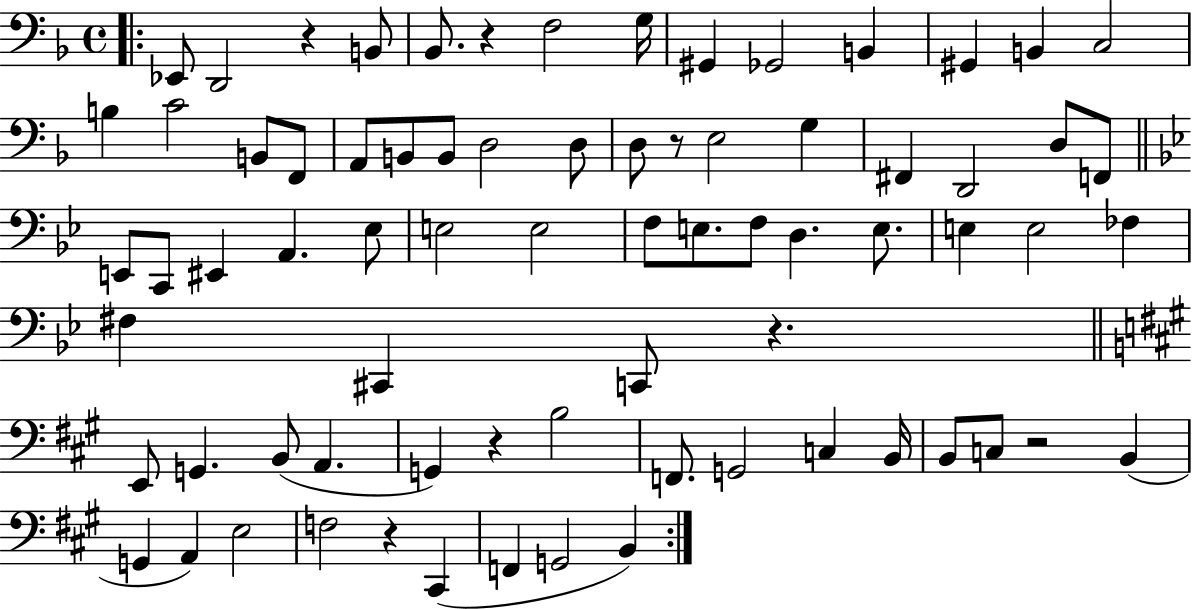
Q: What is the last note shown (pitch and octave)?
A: B2